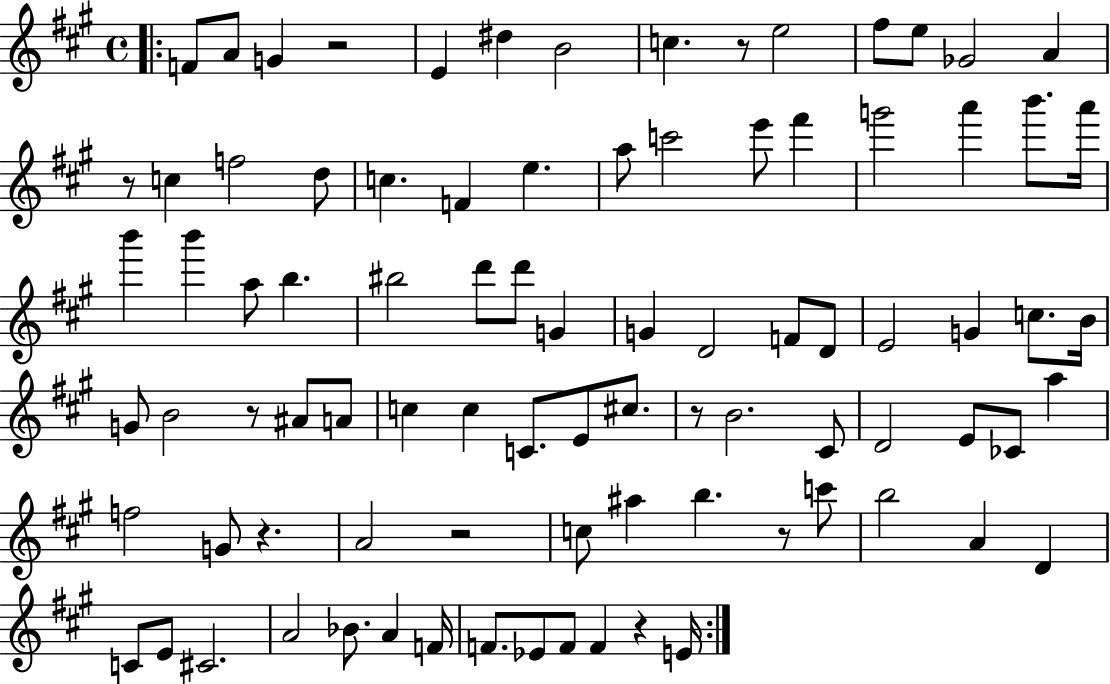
X:1
T:
M:C
L:1/8
K:A
|: =F A =G2 z4 | E2 ^d2 B4 | =c3 z e4 | f e _G4 A2 |
z =c2 =f4 d | =c3 =F2 e3 | a =c'4 e' f'2 | =g'4 a'2 b'3/2 a'/2 |
b'2 b'2 a b3 | ^b4 d' d' =G2 | =G2 D4 =F D | E4 =G2 =c3/2 B/2 |
=G B4 z ^A =A | =c2 =c2 =C3/2 E ^c3/2 | z B6 C | D4 E _C a2 |
=f4 =G z3 | A4 z4 | =c ^a2 b3 z =c' | b4 A2 D2 |
=C E ^C6 | A4 _B3/2 A2 =F/2 | =F3/2 _E =F =F2 z2 =E/2 :|